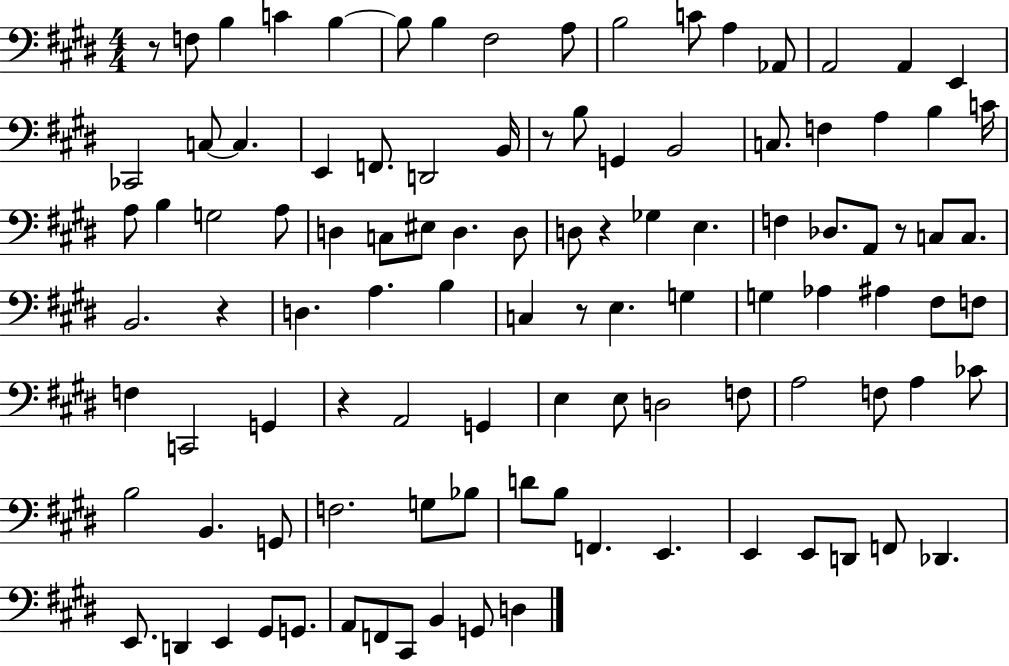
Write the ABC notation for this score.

X:1
T:
M:4/4
L:1/8
K:E clef=bass
z =F, B,2 =C2 B,2- | B, B,2 F,4 A, | B,4 =C A,2 _A,, | A,,4 A,,2 E,,2 |
_C,,4 =C,- =C,3 | E,,2 =F,,3/2 =D,,4 B,,/2 | z B, =G,,2 B,,4 | =C,3/2 =F,2 A,2 B,2 =C/2 |
A, B,2 =G,4 A, | =D,2 =C, ^E, =D,3 =D, | =D, z2 _G,2 E,3 | =F,2 _D,3/2 A,, z =C, =C,3/2 |
B,,6 z2 | =D,3 A,3 B,2 | =C,2 z E,3 =G,2 | =G,2 _A,2 ^A,2 F, =F, |
=F,2 =C,,4 =G,,2 | z2 A,,4 =G,,2 | E,2 E, =D,4 =F, | A,4 =F, A,2 _C |
B,4 B,,3 =G,, | =F,6 =G, _B, | =D B, =F,,3 E,,3 | E,,2 E,, =D,, =F,, _D,,3 |
E,,3/2 =D,,2 E,,2 G,, =G,,3/2 | A,, =F,, C,, B,,2 =G,, =D,2 |]